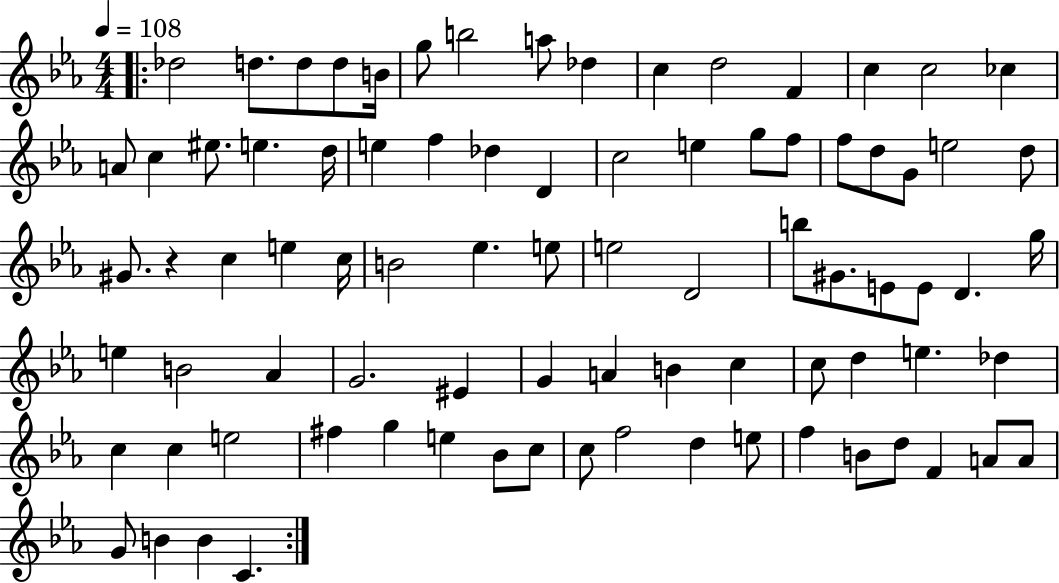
{
  \clef treble
  \numericTimeSignature
  \time 4/4
  \key ees \major
  \tempo 4 = 108
  \repeat volta 2 { \bar ".|:" des''2 d''8. d''8 d''8 b'16 | g''8 b''2 a''8 des''4 | c''4 d''2 f'4 | c''4 c''2 ces''4 | \break a'8 c''4 eis''8. e''4. d''16 | e''4 f''4 des''4 d'4 | c''2 e''4 g''8 f''8 | f''8 d''8 g'8 e''2 d''8 | \break gis'8. r4 c''4 e''4 c''16 | b'2 ees''4. e''8 | e''2 d'2 | b''8 gis'8. e'8 e'8 d'4. g''16 | \break e''4 b'2 aes'4 | g'2. eis'4 | g'4 a'4 b'4 c''4 | c''8 d''4 e''4. des''4 | \break c''4 c''4 e''2 | fis''4 g''4 e''4 bes'8 c''8 | c''8 f''2 d''4 e''8 | f''4 b'8 d''8 f'4 a'8 a'8 | \break g'8 b'4 b'4 c'4. | }
}